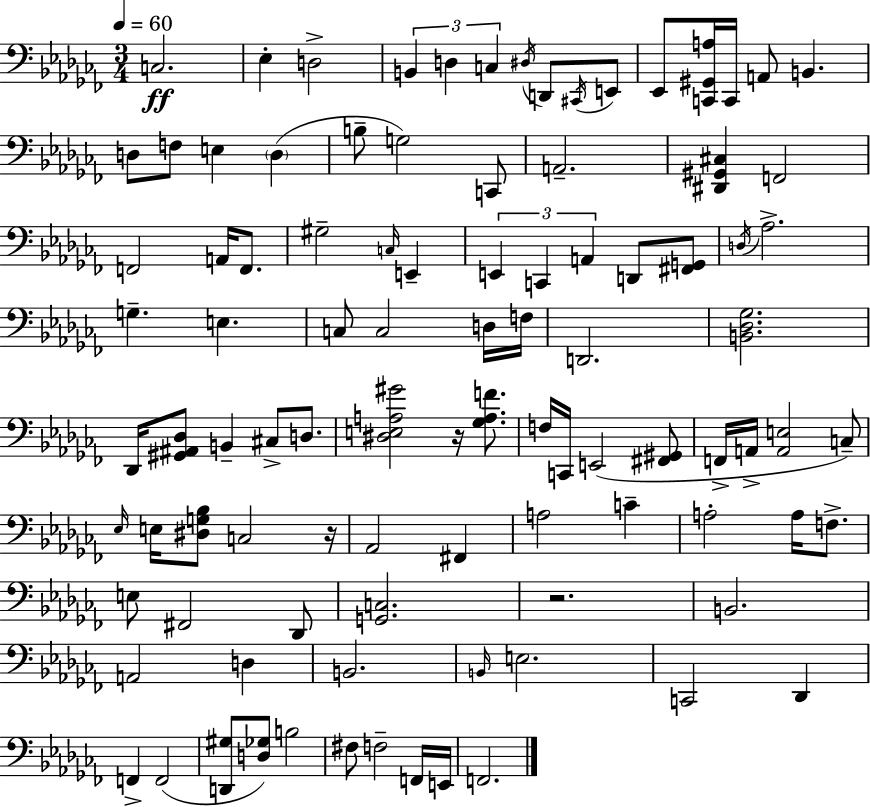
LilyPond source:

{
  \clef bass
  \numericTimeSignature
  \time 3/4
  \key aes \minor
  \tempo 4 = 60
  c2.\ff | ees4-. d2-> | \tuplet 3/2 { b,4 d4 c4 } \acciaccatura { dis16 } d,8 \acciaccatura { cis,16 } e,8 | ees,8 <c, gis, a>16 c,16 a,8 b,4. | \break d8 f8 e4 \parenthesize d4( | b8-- g2) c,8 | a,2.-- | <dis, gis, cis>4 f,2 | \break f,2 a,16 f,8. | gis2-- \grace { c16 } e,4-- | \tuplet 3/2 { e,4 c,4 a,4 } d,8 <fis, g,>8 | \acciaccatura { d16 } aes2.-> | \break g4.-- e4. | c8 c2 d16 f16 | d,2. | <b, des ges>2. | \break des,16 <gis, ais, des>8 b,4-- cis8-> d8. | <dis e a gis'>2 r16 <ges a f'>8. | f16 c,16 e,2( <fis, gis,>8 | f,16-> a,16-> <a, e>2 c8--) | \break \grace { ees16 } e16 <dis g bes>8 c2 r16 | aes,2 fis,4 | a2 c'4-- | a2-. a16 f8.-> | \break e8 fis,2 des,8 | <g, c>2. | r2. | b,2. | \break a,2 d4 | b,2. | \grace { b,16 } e2. | c,2 des,4 | \break f,4-> f,2( | <d, gis>8 <d ges>8) b2 | fis8 f2-- f,16 e,16 | f,2. | \break \bar "|."
}